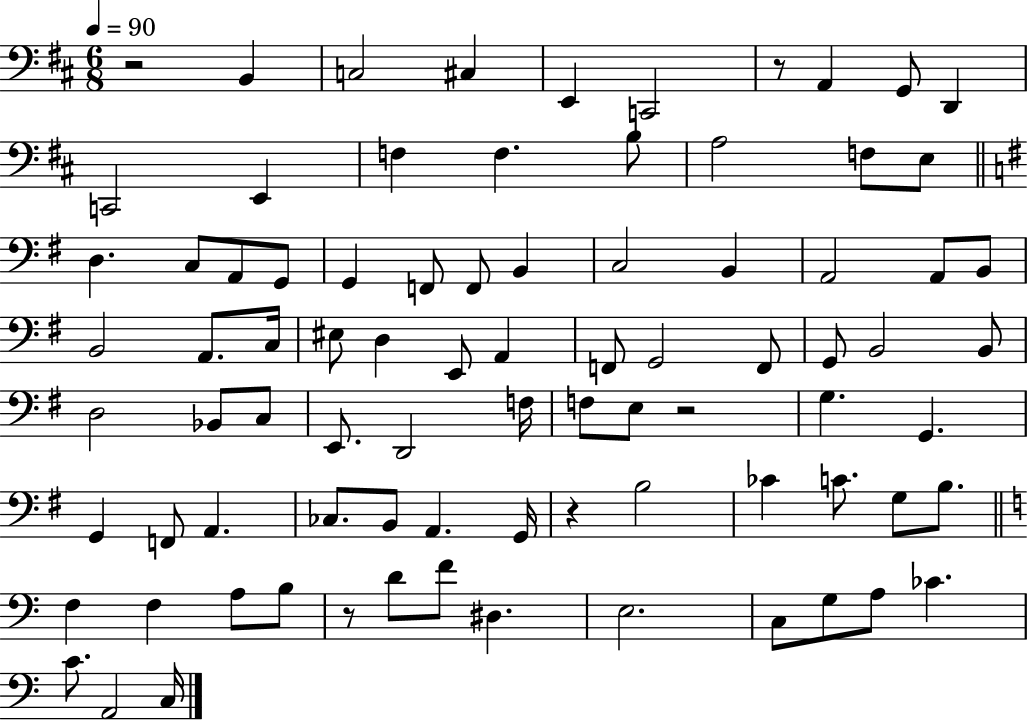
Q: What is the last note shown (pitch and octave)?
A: C3